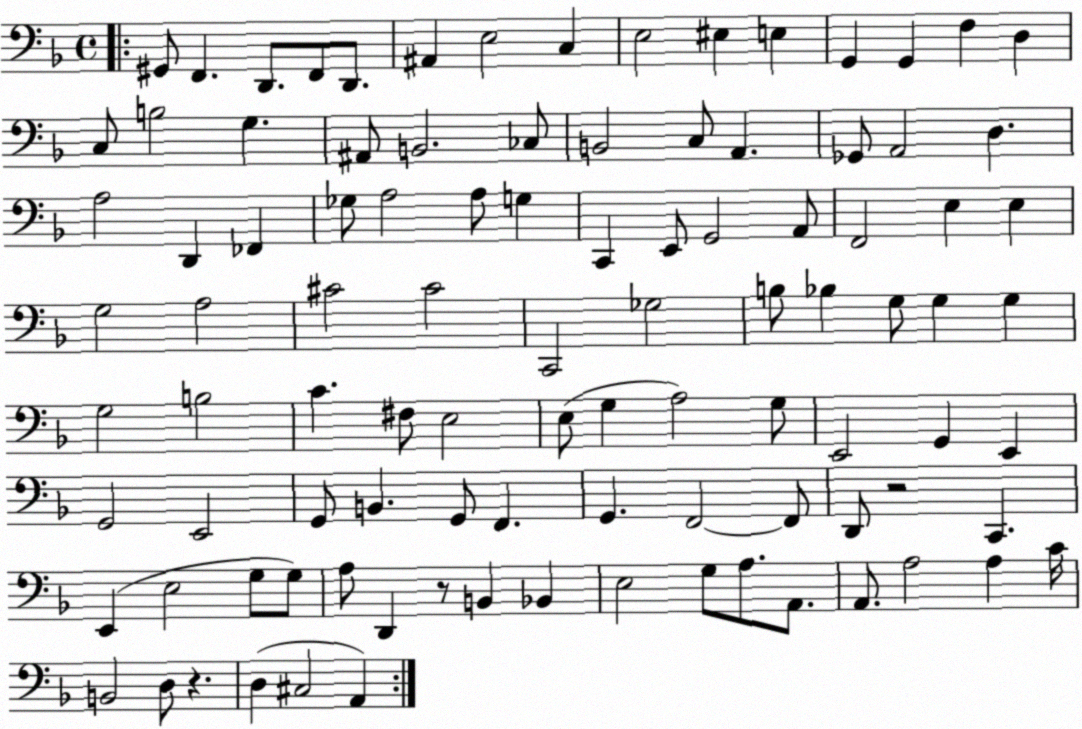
X:1
T:
M:C
L:1/8
K:F clef=bass
|: ^G,, F,,3 D,,3/2 F,, D,,3/2 | ^A,,2 E,4 C,2 | E,4 ^E,2 =E,2 | G,,2 G,,2 F,2 D,2 |
C, =B,4 G,3 | ^A,, =B,,6 _C, | =B,,4 C, A,,3 | _G,, A,,4 D,3 |
A,4 D,,2 _F,,2 | _G, A,4 A, =G,2 | C,,2 E,, G,,4 A,, | F,,4 E,2 E,2 |
G,4 A,4 | ^C4 ^C4 | C,,4 _G,4 | =B, _B,2 G, G,2 G,2 |
G,4 =B,4 | C3 ^F, E,4 | (E, G,2 A,4) G, | E,,4 G,,2 E,,2 |
G,,4 E,,4 | G,, =B,,3 G,, F,,3 | G,,3 F,,4- F,, | D,, z4 C,,3 |
(E,,2 E,4 G, G,) | A, D,,2 z =B,,2 _B,,2 | E,4 G, A,3/2 A,,3/2 | A,,3/2 A,4 A,2 C/2 |
=B,,4 D, z3 | (D,2 ^C,4 A,,2) :|